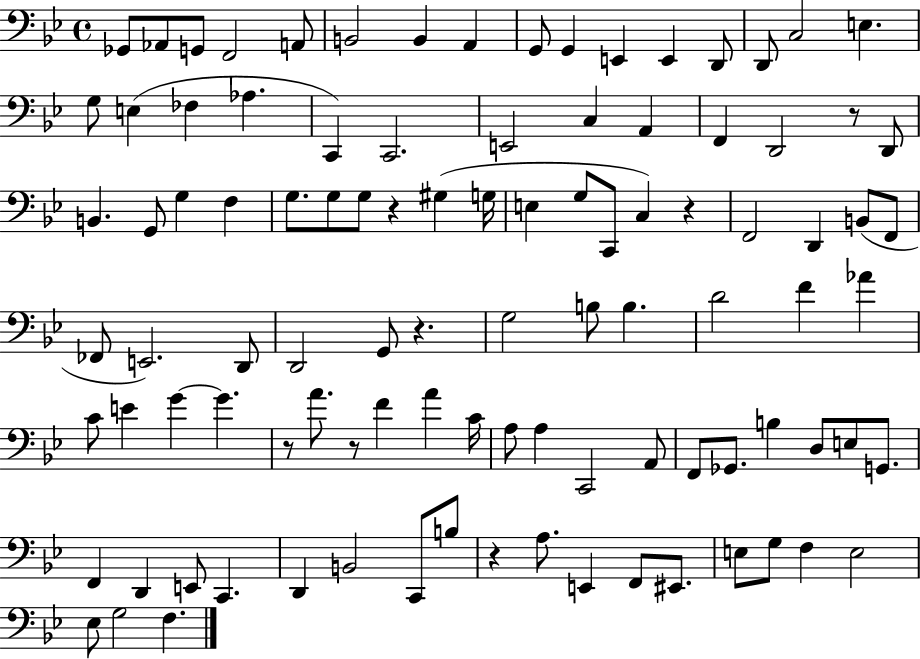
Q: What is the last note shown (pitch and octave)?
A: F3